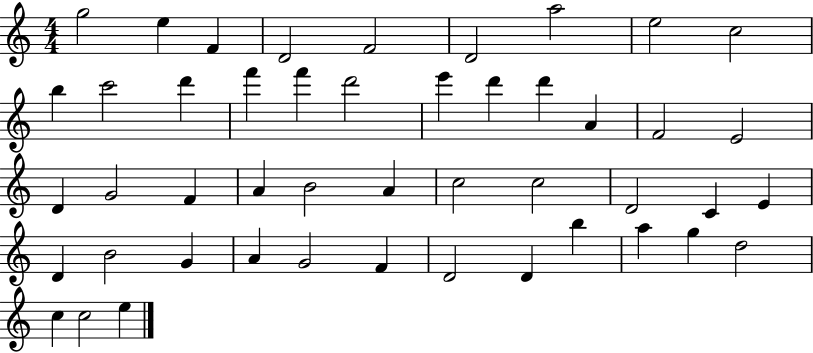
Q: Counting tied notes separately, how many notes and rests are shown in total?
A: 47